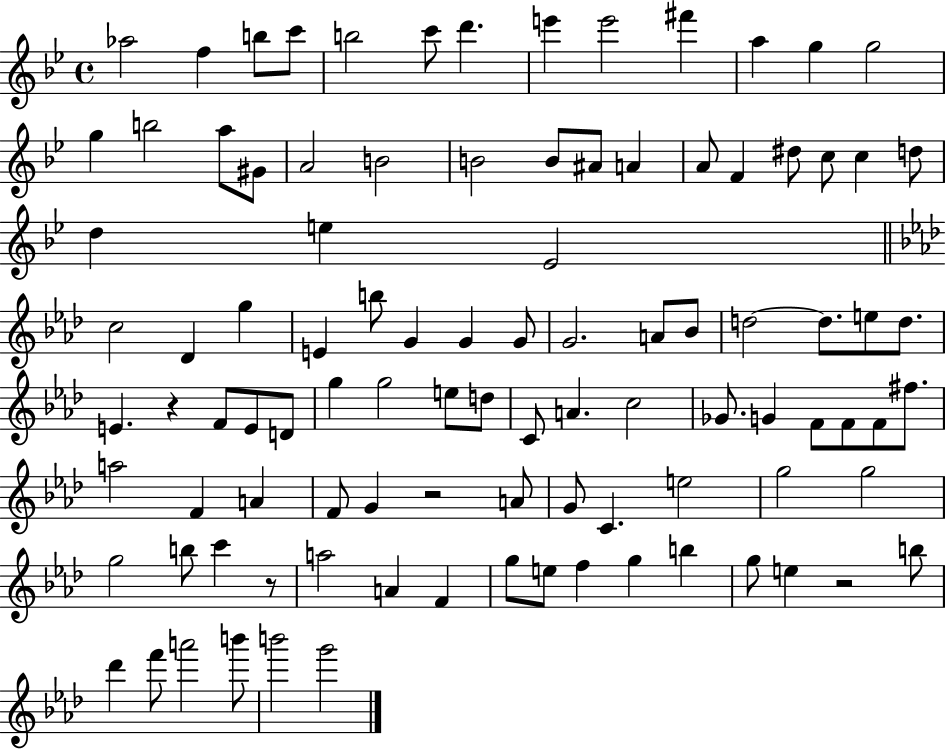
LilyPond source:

{
  \clef treble
  \time 4/4
  \defaultTimeSignature
  \key bes \major
  aes''2 f''4 b''8 c'''8 | b''2 c'''8 d'''4. | e'''4 e'''2 fis'''4 | a''4 g''4 g''2 | \break g''4 b''2 a''8 gis'8 | a'2 b'2 | b'2 b'8 ais'8 a'4 | a'8 f'4 dis''8 c''8 c''4 d''8 | \break d''4 e''4 ees'2 | \bar "||" \break \key f \minor c''2 des'4 g''4 | e'4 b''8 g'4 g'4 g'8 | g'2. a'8 bes'8 | d''2~ d''8. e''8 d''8. | \break e'4. r4 f'8 e'8 d'8 | g''4 g''2 e''8 d''8 | c'8 a'4. c''2 | ges'8. g'4 f'8 f'8 f'8 fis''8. | \break a''2 f'4 a'4 | f'8 g'4 r2 a'8 | g'8 c'4. e''2 | g''2 g''2 | \break g''2 b''8 c'''4 r8 | a''2 a'4 f'4 | g''8 e''8 f''4 g''4 b''4 | g''8 e''4 r2 b''8 | \break des'''4 f'''8 a'''2 b'''8 | b'''2 g'''2 | \bar "|."
}